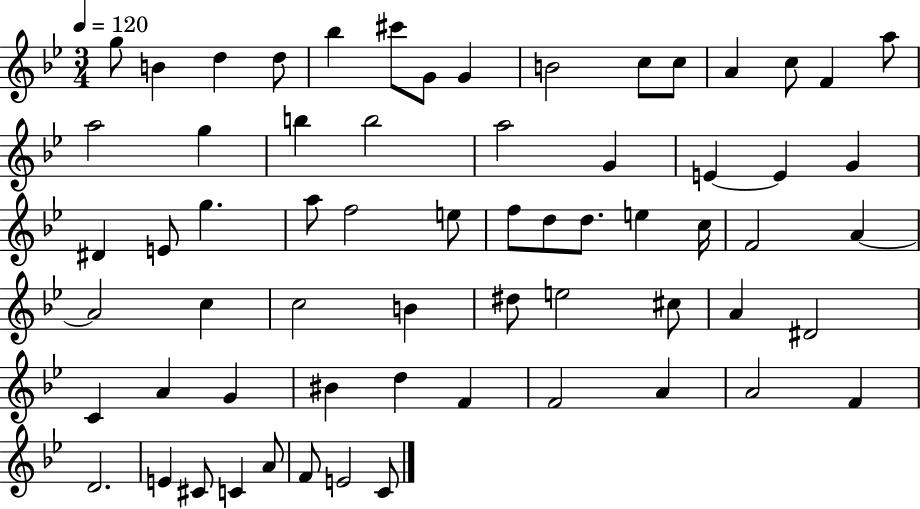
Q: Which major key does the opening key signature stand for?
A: Bb major